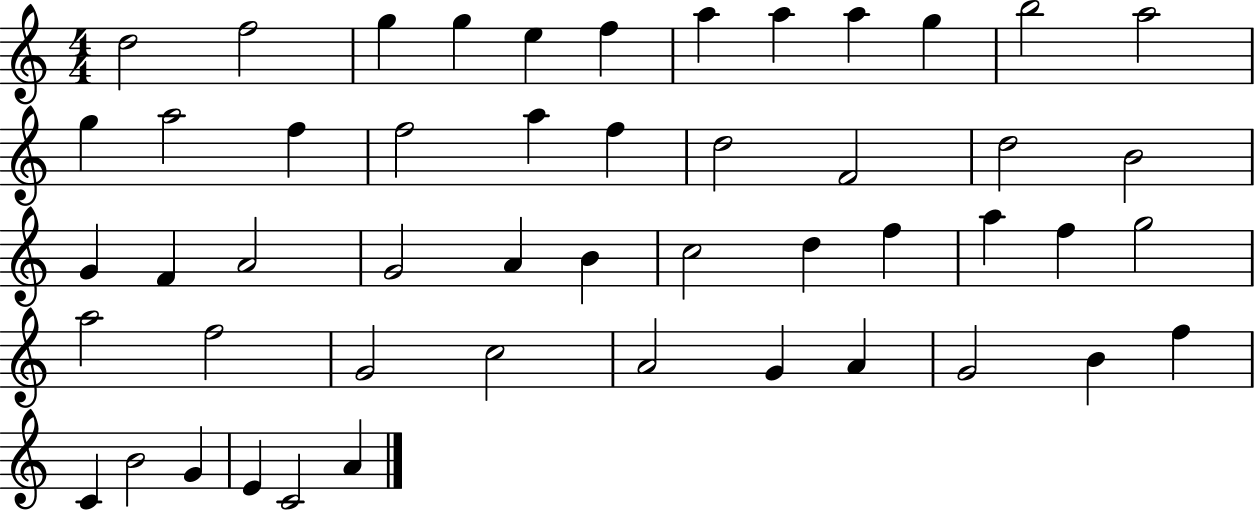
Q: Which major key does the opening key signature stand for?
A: C major